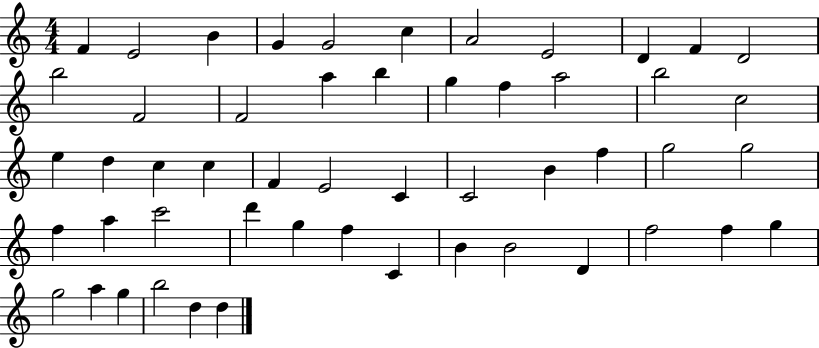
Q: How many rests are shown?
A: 0